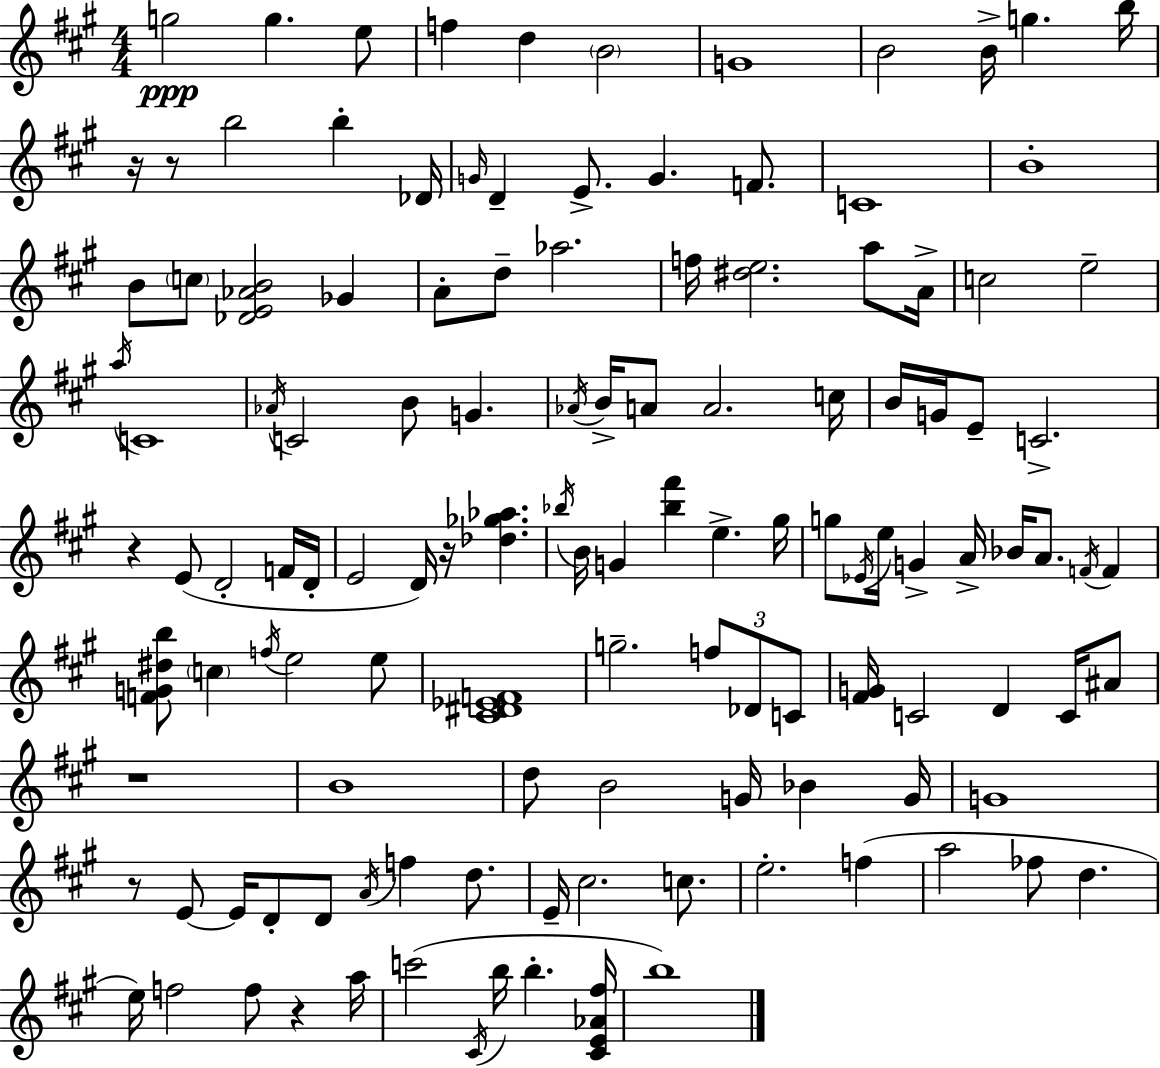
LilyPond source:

{
  \clef treble
  \numericTimeSignature
  \time 4/4
  \key a \major
  g''2\ppp g''4. e''8 | f''4 d''4 \parenthesize b'2 | g'1 | b'2 b'16-> g''4. b''16 | \break r16 r8 b''2 b''4-. des'16 | \grace { g'16 } d'4-- e'8.-> g'4. f'8. | c'1 | b'1-. | \break b'8 \parenthesize c''8 <des' e' aes' b'>2 ges'4 | a'8-. d''8-- aes''2. | f''16 <dis'' e''>2. a''8 a'16-> | c''2 e''2-- | \break \acciaccatura { a''16 } c'1 | \acciaccatura { aes'16 } c'2 b'8 g'4. | \acciaccatura { aes'16 } b'16-> a'8 a'2. c''16 | b'16 g'16 e'8-- c'2.-> | \break r4 e'8( d'2-. f'16 d'16-. | e'2 d'16) r16 <des'' ges'' aes''>4. | \acciaccatura { bes''16 } b'16 g'4 <bes'' fis'''>4 e''4.-> gis''16 | g''8 \acciaccatura { ees'16 } e''16 g'4-> a'16-> bes'16 a'8. \acciaccatura { f'16 } f'4 | \break <f' g' dis'' b''>8 \parenthesize c''4 \acciaccatura { f''16 } e''2 e''8 | <cis' dis' ees' f'>1 | g''2.-- \tuplet 3/2 { f''8 des'8 c'8 } | <fis' g'>16 c'2 d'4 c'16 ais'8 | \break r1 | b'1 | d''8 b'2 g'16 bes'4 g'16 | g'1 | \break r8 e'8~ e'16 d'8-. d'8 \acciaccatura { a'16 } f''4 d''8. | e'16-- cis''2. c''8. | e''2.-. f''4( | a''2 fes''8 d''4. | \break e''16) f''2 f''8 r4 a''16 | c'''2( \acciaccatura { cis'16 } b''16 b''4.-. <cis' e' aes' fis''>16 | b''1) | \bar "|."
}